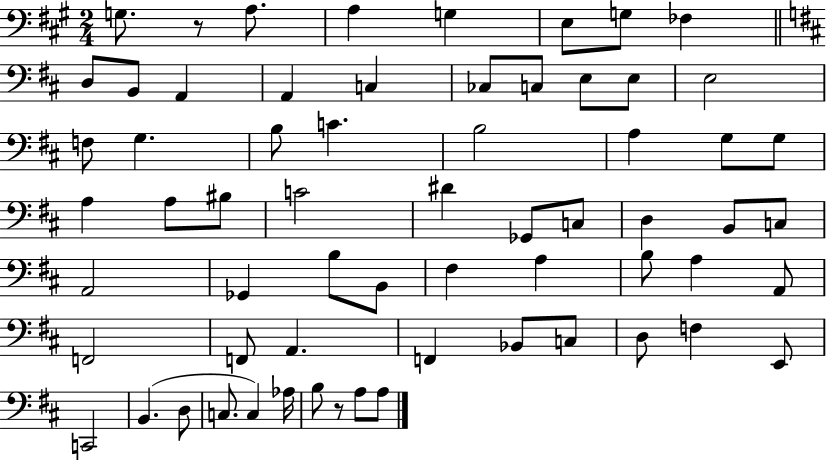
X:1
T:
M:2/4
L:1/8
K:A clef=bass
=G,3/2 z A,3/2 | A,2 =G,2 | E, =G, _F,2 ||
K:Bm clef=bass
D, B,, A,,2 | A,,2 =C,2 | _C, =C, E, E, | E,4 |
=F, G,3 | B, =C3 | B,4 | A,2 G, G, |
A,2 A, ^B, | =C4 | ^D2 _G,, =C, | D,2 B,, =C, |
A,,4 | _G,,2 B, B,, | F,2 A,2 | B, A,2 A,, |
=F,,4 | =F,, A,,3 | =F,,2 _B,, =C, | D, =F,2 E,, |
=C,,4 | (B,,3 D, | =C,3/2 =C,2) _A,/2 | B, z A, A, |]